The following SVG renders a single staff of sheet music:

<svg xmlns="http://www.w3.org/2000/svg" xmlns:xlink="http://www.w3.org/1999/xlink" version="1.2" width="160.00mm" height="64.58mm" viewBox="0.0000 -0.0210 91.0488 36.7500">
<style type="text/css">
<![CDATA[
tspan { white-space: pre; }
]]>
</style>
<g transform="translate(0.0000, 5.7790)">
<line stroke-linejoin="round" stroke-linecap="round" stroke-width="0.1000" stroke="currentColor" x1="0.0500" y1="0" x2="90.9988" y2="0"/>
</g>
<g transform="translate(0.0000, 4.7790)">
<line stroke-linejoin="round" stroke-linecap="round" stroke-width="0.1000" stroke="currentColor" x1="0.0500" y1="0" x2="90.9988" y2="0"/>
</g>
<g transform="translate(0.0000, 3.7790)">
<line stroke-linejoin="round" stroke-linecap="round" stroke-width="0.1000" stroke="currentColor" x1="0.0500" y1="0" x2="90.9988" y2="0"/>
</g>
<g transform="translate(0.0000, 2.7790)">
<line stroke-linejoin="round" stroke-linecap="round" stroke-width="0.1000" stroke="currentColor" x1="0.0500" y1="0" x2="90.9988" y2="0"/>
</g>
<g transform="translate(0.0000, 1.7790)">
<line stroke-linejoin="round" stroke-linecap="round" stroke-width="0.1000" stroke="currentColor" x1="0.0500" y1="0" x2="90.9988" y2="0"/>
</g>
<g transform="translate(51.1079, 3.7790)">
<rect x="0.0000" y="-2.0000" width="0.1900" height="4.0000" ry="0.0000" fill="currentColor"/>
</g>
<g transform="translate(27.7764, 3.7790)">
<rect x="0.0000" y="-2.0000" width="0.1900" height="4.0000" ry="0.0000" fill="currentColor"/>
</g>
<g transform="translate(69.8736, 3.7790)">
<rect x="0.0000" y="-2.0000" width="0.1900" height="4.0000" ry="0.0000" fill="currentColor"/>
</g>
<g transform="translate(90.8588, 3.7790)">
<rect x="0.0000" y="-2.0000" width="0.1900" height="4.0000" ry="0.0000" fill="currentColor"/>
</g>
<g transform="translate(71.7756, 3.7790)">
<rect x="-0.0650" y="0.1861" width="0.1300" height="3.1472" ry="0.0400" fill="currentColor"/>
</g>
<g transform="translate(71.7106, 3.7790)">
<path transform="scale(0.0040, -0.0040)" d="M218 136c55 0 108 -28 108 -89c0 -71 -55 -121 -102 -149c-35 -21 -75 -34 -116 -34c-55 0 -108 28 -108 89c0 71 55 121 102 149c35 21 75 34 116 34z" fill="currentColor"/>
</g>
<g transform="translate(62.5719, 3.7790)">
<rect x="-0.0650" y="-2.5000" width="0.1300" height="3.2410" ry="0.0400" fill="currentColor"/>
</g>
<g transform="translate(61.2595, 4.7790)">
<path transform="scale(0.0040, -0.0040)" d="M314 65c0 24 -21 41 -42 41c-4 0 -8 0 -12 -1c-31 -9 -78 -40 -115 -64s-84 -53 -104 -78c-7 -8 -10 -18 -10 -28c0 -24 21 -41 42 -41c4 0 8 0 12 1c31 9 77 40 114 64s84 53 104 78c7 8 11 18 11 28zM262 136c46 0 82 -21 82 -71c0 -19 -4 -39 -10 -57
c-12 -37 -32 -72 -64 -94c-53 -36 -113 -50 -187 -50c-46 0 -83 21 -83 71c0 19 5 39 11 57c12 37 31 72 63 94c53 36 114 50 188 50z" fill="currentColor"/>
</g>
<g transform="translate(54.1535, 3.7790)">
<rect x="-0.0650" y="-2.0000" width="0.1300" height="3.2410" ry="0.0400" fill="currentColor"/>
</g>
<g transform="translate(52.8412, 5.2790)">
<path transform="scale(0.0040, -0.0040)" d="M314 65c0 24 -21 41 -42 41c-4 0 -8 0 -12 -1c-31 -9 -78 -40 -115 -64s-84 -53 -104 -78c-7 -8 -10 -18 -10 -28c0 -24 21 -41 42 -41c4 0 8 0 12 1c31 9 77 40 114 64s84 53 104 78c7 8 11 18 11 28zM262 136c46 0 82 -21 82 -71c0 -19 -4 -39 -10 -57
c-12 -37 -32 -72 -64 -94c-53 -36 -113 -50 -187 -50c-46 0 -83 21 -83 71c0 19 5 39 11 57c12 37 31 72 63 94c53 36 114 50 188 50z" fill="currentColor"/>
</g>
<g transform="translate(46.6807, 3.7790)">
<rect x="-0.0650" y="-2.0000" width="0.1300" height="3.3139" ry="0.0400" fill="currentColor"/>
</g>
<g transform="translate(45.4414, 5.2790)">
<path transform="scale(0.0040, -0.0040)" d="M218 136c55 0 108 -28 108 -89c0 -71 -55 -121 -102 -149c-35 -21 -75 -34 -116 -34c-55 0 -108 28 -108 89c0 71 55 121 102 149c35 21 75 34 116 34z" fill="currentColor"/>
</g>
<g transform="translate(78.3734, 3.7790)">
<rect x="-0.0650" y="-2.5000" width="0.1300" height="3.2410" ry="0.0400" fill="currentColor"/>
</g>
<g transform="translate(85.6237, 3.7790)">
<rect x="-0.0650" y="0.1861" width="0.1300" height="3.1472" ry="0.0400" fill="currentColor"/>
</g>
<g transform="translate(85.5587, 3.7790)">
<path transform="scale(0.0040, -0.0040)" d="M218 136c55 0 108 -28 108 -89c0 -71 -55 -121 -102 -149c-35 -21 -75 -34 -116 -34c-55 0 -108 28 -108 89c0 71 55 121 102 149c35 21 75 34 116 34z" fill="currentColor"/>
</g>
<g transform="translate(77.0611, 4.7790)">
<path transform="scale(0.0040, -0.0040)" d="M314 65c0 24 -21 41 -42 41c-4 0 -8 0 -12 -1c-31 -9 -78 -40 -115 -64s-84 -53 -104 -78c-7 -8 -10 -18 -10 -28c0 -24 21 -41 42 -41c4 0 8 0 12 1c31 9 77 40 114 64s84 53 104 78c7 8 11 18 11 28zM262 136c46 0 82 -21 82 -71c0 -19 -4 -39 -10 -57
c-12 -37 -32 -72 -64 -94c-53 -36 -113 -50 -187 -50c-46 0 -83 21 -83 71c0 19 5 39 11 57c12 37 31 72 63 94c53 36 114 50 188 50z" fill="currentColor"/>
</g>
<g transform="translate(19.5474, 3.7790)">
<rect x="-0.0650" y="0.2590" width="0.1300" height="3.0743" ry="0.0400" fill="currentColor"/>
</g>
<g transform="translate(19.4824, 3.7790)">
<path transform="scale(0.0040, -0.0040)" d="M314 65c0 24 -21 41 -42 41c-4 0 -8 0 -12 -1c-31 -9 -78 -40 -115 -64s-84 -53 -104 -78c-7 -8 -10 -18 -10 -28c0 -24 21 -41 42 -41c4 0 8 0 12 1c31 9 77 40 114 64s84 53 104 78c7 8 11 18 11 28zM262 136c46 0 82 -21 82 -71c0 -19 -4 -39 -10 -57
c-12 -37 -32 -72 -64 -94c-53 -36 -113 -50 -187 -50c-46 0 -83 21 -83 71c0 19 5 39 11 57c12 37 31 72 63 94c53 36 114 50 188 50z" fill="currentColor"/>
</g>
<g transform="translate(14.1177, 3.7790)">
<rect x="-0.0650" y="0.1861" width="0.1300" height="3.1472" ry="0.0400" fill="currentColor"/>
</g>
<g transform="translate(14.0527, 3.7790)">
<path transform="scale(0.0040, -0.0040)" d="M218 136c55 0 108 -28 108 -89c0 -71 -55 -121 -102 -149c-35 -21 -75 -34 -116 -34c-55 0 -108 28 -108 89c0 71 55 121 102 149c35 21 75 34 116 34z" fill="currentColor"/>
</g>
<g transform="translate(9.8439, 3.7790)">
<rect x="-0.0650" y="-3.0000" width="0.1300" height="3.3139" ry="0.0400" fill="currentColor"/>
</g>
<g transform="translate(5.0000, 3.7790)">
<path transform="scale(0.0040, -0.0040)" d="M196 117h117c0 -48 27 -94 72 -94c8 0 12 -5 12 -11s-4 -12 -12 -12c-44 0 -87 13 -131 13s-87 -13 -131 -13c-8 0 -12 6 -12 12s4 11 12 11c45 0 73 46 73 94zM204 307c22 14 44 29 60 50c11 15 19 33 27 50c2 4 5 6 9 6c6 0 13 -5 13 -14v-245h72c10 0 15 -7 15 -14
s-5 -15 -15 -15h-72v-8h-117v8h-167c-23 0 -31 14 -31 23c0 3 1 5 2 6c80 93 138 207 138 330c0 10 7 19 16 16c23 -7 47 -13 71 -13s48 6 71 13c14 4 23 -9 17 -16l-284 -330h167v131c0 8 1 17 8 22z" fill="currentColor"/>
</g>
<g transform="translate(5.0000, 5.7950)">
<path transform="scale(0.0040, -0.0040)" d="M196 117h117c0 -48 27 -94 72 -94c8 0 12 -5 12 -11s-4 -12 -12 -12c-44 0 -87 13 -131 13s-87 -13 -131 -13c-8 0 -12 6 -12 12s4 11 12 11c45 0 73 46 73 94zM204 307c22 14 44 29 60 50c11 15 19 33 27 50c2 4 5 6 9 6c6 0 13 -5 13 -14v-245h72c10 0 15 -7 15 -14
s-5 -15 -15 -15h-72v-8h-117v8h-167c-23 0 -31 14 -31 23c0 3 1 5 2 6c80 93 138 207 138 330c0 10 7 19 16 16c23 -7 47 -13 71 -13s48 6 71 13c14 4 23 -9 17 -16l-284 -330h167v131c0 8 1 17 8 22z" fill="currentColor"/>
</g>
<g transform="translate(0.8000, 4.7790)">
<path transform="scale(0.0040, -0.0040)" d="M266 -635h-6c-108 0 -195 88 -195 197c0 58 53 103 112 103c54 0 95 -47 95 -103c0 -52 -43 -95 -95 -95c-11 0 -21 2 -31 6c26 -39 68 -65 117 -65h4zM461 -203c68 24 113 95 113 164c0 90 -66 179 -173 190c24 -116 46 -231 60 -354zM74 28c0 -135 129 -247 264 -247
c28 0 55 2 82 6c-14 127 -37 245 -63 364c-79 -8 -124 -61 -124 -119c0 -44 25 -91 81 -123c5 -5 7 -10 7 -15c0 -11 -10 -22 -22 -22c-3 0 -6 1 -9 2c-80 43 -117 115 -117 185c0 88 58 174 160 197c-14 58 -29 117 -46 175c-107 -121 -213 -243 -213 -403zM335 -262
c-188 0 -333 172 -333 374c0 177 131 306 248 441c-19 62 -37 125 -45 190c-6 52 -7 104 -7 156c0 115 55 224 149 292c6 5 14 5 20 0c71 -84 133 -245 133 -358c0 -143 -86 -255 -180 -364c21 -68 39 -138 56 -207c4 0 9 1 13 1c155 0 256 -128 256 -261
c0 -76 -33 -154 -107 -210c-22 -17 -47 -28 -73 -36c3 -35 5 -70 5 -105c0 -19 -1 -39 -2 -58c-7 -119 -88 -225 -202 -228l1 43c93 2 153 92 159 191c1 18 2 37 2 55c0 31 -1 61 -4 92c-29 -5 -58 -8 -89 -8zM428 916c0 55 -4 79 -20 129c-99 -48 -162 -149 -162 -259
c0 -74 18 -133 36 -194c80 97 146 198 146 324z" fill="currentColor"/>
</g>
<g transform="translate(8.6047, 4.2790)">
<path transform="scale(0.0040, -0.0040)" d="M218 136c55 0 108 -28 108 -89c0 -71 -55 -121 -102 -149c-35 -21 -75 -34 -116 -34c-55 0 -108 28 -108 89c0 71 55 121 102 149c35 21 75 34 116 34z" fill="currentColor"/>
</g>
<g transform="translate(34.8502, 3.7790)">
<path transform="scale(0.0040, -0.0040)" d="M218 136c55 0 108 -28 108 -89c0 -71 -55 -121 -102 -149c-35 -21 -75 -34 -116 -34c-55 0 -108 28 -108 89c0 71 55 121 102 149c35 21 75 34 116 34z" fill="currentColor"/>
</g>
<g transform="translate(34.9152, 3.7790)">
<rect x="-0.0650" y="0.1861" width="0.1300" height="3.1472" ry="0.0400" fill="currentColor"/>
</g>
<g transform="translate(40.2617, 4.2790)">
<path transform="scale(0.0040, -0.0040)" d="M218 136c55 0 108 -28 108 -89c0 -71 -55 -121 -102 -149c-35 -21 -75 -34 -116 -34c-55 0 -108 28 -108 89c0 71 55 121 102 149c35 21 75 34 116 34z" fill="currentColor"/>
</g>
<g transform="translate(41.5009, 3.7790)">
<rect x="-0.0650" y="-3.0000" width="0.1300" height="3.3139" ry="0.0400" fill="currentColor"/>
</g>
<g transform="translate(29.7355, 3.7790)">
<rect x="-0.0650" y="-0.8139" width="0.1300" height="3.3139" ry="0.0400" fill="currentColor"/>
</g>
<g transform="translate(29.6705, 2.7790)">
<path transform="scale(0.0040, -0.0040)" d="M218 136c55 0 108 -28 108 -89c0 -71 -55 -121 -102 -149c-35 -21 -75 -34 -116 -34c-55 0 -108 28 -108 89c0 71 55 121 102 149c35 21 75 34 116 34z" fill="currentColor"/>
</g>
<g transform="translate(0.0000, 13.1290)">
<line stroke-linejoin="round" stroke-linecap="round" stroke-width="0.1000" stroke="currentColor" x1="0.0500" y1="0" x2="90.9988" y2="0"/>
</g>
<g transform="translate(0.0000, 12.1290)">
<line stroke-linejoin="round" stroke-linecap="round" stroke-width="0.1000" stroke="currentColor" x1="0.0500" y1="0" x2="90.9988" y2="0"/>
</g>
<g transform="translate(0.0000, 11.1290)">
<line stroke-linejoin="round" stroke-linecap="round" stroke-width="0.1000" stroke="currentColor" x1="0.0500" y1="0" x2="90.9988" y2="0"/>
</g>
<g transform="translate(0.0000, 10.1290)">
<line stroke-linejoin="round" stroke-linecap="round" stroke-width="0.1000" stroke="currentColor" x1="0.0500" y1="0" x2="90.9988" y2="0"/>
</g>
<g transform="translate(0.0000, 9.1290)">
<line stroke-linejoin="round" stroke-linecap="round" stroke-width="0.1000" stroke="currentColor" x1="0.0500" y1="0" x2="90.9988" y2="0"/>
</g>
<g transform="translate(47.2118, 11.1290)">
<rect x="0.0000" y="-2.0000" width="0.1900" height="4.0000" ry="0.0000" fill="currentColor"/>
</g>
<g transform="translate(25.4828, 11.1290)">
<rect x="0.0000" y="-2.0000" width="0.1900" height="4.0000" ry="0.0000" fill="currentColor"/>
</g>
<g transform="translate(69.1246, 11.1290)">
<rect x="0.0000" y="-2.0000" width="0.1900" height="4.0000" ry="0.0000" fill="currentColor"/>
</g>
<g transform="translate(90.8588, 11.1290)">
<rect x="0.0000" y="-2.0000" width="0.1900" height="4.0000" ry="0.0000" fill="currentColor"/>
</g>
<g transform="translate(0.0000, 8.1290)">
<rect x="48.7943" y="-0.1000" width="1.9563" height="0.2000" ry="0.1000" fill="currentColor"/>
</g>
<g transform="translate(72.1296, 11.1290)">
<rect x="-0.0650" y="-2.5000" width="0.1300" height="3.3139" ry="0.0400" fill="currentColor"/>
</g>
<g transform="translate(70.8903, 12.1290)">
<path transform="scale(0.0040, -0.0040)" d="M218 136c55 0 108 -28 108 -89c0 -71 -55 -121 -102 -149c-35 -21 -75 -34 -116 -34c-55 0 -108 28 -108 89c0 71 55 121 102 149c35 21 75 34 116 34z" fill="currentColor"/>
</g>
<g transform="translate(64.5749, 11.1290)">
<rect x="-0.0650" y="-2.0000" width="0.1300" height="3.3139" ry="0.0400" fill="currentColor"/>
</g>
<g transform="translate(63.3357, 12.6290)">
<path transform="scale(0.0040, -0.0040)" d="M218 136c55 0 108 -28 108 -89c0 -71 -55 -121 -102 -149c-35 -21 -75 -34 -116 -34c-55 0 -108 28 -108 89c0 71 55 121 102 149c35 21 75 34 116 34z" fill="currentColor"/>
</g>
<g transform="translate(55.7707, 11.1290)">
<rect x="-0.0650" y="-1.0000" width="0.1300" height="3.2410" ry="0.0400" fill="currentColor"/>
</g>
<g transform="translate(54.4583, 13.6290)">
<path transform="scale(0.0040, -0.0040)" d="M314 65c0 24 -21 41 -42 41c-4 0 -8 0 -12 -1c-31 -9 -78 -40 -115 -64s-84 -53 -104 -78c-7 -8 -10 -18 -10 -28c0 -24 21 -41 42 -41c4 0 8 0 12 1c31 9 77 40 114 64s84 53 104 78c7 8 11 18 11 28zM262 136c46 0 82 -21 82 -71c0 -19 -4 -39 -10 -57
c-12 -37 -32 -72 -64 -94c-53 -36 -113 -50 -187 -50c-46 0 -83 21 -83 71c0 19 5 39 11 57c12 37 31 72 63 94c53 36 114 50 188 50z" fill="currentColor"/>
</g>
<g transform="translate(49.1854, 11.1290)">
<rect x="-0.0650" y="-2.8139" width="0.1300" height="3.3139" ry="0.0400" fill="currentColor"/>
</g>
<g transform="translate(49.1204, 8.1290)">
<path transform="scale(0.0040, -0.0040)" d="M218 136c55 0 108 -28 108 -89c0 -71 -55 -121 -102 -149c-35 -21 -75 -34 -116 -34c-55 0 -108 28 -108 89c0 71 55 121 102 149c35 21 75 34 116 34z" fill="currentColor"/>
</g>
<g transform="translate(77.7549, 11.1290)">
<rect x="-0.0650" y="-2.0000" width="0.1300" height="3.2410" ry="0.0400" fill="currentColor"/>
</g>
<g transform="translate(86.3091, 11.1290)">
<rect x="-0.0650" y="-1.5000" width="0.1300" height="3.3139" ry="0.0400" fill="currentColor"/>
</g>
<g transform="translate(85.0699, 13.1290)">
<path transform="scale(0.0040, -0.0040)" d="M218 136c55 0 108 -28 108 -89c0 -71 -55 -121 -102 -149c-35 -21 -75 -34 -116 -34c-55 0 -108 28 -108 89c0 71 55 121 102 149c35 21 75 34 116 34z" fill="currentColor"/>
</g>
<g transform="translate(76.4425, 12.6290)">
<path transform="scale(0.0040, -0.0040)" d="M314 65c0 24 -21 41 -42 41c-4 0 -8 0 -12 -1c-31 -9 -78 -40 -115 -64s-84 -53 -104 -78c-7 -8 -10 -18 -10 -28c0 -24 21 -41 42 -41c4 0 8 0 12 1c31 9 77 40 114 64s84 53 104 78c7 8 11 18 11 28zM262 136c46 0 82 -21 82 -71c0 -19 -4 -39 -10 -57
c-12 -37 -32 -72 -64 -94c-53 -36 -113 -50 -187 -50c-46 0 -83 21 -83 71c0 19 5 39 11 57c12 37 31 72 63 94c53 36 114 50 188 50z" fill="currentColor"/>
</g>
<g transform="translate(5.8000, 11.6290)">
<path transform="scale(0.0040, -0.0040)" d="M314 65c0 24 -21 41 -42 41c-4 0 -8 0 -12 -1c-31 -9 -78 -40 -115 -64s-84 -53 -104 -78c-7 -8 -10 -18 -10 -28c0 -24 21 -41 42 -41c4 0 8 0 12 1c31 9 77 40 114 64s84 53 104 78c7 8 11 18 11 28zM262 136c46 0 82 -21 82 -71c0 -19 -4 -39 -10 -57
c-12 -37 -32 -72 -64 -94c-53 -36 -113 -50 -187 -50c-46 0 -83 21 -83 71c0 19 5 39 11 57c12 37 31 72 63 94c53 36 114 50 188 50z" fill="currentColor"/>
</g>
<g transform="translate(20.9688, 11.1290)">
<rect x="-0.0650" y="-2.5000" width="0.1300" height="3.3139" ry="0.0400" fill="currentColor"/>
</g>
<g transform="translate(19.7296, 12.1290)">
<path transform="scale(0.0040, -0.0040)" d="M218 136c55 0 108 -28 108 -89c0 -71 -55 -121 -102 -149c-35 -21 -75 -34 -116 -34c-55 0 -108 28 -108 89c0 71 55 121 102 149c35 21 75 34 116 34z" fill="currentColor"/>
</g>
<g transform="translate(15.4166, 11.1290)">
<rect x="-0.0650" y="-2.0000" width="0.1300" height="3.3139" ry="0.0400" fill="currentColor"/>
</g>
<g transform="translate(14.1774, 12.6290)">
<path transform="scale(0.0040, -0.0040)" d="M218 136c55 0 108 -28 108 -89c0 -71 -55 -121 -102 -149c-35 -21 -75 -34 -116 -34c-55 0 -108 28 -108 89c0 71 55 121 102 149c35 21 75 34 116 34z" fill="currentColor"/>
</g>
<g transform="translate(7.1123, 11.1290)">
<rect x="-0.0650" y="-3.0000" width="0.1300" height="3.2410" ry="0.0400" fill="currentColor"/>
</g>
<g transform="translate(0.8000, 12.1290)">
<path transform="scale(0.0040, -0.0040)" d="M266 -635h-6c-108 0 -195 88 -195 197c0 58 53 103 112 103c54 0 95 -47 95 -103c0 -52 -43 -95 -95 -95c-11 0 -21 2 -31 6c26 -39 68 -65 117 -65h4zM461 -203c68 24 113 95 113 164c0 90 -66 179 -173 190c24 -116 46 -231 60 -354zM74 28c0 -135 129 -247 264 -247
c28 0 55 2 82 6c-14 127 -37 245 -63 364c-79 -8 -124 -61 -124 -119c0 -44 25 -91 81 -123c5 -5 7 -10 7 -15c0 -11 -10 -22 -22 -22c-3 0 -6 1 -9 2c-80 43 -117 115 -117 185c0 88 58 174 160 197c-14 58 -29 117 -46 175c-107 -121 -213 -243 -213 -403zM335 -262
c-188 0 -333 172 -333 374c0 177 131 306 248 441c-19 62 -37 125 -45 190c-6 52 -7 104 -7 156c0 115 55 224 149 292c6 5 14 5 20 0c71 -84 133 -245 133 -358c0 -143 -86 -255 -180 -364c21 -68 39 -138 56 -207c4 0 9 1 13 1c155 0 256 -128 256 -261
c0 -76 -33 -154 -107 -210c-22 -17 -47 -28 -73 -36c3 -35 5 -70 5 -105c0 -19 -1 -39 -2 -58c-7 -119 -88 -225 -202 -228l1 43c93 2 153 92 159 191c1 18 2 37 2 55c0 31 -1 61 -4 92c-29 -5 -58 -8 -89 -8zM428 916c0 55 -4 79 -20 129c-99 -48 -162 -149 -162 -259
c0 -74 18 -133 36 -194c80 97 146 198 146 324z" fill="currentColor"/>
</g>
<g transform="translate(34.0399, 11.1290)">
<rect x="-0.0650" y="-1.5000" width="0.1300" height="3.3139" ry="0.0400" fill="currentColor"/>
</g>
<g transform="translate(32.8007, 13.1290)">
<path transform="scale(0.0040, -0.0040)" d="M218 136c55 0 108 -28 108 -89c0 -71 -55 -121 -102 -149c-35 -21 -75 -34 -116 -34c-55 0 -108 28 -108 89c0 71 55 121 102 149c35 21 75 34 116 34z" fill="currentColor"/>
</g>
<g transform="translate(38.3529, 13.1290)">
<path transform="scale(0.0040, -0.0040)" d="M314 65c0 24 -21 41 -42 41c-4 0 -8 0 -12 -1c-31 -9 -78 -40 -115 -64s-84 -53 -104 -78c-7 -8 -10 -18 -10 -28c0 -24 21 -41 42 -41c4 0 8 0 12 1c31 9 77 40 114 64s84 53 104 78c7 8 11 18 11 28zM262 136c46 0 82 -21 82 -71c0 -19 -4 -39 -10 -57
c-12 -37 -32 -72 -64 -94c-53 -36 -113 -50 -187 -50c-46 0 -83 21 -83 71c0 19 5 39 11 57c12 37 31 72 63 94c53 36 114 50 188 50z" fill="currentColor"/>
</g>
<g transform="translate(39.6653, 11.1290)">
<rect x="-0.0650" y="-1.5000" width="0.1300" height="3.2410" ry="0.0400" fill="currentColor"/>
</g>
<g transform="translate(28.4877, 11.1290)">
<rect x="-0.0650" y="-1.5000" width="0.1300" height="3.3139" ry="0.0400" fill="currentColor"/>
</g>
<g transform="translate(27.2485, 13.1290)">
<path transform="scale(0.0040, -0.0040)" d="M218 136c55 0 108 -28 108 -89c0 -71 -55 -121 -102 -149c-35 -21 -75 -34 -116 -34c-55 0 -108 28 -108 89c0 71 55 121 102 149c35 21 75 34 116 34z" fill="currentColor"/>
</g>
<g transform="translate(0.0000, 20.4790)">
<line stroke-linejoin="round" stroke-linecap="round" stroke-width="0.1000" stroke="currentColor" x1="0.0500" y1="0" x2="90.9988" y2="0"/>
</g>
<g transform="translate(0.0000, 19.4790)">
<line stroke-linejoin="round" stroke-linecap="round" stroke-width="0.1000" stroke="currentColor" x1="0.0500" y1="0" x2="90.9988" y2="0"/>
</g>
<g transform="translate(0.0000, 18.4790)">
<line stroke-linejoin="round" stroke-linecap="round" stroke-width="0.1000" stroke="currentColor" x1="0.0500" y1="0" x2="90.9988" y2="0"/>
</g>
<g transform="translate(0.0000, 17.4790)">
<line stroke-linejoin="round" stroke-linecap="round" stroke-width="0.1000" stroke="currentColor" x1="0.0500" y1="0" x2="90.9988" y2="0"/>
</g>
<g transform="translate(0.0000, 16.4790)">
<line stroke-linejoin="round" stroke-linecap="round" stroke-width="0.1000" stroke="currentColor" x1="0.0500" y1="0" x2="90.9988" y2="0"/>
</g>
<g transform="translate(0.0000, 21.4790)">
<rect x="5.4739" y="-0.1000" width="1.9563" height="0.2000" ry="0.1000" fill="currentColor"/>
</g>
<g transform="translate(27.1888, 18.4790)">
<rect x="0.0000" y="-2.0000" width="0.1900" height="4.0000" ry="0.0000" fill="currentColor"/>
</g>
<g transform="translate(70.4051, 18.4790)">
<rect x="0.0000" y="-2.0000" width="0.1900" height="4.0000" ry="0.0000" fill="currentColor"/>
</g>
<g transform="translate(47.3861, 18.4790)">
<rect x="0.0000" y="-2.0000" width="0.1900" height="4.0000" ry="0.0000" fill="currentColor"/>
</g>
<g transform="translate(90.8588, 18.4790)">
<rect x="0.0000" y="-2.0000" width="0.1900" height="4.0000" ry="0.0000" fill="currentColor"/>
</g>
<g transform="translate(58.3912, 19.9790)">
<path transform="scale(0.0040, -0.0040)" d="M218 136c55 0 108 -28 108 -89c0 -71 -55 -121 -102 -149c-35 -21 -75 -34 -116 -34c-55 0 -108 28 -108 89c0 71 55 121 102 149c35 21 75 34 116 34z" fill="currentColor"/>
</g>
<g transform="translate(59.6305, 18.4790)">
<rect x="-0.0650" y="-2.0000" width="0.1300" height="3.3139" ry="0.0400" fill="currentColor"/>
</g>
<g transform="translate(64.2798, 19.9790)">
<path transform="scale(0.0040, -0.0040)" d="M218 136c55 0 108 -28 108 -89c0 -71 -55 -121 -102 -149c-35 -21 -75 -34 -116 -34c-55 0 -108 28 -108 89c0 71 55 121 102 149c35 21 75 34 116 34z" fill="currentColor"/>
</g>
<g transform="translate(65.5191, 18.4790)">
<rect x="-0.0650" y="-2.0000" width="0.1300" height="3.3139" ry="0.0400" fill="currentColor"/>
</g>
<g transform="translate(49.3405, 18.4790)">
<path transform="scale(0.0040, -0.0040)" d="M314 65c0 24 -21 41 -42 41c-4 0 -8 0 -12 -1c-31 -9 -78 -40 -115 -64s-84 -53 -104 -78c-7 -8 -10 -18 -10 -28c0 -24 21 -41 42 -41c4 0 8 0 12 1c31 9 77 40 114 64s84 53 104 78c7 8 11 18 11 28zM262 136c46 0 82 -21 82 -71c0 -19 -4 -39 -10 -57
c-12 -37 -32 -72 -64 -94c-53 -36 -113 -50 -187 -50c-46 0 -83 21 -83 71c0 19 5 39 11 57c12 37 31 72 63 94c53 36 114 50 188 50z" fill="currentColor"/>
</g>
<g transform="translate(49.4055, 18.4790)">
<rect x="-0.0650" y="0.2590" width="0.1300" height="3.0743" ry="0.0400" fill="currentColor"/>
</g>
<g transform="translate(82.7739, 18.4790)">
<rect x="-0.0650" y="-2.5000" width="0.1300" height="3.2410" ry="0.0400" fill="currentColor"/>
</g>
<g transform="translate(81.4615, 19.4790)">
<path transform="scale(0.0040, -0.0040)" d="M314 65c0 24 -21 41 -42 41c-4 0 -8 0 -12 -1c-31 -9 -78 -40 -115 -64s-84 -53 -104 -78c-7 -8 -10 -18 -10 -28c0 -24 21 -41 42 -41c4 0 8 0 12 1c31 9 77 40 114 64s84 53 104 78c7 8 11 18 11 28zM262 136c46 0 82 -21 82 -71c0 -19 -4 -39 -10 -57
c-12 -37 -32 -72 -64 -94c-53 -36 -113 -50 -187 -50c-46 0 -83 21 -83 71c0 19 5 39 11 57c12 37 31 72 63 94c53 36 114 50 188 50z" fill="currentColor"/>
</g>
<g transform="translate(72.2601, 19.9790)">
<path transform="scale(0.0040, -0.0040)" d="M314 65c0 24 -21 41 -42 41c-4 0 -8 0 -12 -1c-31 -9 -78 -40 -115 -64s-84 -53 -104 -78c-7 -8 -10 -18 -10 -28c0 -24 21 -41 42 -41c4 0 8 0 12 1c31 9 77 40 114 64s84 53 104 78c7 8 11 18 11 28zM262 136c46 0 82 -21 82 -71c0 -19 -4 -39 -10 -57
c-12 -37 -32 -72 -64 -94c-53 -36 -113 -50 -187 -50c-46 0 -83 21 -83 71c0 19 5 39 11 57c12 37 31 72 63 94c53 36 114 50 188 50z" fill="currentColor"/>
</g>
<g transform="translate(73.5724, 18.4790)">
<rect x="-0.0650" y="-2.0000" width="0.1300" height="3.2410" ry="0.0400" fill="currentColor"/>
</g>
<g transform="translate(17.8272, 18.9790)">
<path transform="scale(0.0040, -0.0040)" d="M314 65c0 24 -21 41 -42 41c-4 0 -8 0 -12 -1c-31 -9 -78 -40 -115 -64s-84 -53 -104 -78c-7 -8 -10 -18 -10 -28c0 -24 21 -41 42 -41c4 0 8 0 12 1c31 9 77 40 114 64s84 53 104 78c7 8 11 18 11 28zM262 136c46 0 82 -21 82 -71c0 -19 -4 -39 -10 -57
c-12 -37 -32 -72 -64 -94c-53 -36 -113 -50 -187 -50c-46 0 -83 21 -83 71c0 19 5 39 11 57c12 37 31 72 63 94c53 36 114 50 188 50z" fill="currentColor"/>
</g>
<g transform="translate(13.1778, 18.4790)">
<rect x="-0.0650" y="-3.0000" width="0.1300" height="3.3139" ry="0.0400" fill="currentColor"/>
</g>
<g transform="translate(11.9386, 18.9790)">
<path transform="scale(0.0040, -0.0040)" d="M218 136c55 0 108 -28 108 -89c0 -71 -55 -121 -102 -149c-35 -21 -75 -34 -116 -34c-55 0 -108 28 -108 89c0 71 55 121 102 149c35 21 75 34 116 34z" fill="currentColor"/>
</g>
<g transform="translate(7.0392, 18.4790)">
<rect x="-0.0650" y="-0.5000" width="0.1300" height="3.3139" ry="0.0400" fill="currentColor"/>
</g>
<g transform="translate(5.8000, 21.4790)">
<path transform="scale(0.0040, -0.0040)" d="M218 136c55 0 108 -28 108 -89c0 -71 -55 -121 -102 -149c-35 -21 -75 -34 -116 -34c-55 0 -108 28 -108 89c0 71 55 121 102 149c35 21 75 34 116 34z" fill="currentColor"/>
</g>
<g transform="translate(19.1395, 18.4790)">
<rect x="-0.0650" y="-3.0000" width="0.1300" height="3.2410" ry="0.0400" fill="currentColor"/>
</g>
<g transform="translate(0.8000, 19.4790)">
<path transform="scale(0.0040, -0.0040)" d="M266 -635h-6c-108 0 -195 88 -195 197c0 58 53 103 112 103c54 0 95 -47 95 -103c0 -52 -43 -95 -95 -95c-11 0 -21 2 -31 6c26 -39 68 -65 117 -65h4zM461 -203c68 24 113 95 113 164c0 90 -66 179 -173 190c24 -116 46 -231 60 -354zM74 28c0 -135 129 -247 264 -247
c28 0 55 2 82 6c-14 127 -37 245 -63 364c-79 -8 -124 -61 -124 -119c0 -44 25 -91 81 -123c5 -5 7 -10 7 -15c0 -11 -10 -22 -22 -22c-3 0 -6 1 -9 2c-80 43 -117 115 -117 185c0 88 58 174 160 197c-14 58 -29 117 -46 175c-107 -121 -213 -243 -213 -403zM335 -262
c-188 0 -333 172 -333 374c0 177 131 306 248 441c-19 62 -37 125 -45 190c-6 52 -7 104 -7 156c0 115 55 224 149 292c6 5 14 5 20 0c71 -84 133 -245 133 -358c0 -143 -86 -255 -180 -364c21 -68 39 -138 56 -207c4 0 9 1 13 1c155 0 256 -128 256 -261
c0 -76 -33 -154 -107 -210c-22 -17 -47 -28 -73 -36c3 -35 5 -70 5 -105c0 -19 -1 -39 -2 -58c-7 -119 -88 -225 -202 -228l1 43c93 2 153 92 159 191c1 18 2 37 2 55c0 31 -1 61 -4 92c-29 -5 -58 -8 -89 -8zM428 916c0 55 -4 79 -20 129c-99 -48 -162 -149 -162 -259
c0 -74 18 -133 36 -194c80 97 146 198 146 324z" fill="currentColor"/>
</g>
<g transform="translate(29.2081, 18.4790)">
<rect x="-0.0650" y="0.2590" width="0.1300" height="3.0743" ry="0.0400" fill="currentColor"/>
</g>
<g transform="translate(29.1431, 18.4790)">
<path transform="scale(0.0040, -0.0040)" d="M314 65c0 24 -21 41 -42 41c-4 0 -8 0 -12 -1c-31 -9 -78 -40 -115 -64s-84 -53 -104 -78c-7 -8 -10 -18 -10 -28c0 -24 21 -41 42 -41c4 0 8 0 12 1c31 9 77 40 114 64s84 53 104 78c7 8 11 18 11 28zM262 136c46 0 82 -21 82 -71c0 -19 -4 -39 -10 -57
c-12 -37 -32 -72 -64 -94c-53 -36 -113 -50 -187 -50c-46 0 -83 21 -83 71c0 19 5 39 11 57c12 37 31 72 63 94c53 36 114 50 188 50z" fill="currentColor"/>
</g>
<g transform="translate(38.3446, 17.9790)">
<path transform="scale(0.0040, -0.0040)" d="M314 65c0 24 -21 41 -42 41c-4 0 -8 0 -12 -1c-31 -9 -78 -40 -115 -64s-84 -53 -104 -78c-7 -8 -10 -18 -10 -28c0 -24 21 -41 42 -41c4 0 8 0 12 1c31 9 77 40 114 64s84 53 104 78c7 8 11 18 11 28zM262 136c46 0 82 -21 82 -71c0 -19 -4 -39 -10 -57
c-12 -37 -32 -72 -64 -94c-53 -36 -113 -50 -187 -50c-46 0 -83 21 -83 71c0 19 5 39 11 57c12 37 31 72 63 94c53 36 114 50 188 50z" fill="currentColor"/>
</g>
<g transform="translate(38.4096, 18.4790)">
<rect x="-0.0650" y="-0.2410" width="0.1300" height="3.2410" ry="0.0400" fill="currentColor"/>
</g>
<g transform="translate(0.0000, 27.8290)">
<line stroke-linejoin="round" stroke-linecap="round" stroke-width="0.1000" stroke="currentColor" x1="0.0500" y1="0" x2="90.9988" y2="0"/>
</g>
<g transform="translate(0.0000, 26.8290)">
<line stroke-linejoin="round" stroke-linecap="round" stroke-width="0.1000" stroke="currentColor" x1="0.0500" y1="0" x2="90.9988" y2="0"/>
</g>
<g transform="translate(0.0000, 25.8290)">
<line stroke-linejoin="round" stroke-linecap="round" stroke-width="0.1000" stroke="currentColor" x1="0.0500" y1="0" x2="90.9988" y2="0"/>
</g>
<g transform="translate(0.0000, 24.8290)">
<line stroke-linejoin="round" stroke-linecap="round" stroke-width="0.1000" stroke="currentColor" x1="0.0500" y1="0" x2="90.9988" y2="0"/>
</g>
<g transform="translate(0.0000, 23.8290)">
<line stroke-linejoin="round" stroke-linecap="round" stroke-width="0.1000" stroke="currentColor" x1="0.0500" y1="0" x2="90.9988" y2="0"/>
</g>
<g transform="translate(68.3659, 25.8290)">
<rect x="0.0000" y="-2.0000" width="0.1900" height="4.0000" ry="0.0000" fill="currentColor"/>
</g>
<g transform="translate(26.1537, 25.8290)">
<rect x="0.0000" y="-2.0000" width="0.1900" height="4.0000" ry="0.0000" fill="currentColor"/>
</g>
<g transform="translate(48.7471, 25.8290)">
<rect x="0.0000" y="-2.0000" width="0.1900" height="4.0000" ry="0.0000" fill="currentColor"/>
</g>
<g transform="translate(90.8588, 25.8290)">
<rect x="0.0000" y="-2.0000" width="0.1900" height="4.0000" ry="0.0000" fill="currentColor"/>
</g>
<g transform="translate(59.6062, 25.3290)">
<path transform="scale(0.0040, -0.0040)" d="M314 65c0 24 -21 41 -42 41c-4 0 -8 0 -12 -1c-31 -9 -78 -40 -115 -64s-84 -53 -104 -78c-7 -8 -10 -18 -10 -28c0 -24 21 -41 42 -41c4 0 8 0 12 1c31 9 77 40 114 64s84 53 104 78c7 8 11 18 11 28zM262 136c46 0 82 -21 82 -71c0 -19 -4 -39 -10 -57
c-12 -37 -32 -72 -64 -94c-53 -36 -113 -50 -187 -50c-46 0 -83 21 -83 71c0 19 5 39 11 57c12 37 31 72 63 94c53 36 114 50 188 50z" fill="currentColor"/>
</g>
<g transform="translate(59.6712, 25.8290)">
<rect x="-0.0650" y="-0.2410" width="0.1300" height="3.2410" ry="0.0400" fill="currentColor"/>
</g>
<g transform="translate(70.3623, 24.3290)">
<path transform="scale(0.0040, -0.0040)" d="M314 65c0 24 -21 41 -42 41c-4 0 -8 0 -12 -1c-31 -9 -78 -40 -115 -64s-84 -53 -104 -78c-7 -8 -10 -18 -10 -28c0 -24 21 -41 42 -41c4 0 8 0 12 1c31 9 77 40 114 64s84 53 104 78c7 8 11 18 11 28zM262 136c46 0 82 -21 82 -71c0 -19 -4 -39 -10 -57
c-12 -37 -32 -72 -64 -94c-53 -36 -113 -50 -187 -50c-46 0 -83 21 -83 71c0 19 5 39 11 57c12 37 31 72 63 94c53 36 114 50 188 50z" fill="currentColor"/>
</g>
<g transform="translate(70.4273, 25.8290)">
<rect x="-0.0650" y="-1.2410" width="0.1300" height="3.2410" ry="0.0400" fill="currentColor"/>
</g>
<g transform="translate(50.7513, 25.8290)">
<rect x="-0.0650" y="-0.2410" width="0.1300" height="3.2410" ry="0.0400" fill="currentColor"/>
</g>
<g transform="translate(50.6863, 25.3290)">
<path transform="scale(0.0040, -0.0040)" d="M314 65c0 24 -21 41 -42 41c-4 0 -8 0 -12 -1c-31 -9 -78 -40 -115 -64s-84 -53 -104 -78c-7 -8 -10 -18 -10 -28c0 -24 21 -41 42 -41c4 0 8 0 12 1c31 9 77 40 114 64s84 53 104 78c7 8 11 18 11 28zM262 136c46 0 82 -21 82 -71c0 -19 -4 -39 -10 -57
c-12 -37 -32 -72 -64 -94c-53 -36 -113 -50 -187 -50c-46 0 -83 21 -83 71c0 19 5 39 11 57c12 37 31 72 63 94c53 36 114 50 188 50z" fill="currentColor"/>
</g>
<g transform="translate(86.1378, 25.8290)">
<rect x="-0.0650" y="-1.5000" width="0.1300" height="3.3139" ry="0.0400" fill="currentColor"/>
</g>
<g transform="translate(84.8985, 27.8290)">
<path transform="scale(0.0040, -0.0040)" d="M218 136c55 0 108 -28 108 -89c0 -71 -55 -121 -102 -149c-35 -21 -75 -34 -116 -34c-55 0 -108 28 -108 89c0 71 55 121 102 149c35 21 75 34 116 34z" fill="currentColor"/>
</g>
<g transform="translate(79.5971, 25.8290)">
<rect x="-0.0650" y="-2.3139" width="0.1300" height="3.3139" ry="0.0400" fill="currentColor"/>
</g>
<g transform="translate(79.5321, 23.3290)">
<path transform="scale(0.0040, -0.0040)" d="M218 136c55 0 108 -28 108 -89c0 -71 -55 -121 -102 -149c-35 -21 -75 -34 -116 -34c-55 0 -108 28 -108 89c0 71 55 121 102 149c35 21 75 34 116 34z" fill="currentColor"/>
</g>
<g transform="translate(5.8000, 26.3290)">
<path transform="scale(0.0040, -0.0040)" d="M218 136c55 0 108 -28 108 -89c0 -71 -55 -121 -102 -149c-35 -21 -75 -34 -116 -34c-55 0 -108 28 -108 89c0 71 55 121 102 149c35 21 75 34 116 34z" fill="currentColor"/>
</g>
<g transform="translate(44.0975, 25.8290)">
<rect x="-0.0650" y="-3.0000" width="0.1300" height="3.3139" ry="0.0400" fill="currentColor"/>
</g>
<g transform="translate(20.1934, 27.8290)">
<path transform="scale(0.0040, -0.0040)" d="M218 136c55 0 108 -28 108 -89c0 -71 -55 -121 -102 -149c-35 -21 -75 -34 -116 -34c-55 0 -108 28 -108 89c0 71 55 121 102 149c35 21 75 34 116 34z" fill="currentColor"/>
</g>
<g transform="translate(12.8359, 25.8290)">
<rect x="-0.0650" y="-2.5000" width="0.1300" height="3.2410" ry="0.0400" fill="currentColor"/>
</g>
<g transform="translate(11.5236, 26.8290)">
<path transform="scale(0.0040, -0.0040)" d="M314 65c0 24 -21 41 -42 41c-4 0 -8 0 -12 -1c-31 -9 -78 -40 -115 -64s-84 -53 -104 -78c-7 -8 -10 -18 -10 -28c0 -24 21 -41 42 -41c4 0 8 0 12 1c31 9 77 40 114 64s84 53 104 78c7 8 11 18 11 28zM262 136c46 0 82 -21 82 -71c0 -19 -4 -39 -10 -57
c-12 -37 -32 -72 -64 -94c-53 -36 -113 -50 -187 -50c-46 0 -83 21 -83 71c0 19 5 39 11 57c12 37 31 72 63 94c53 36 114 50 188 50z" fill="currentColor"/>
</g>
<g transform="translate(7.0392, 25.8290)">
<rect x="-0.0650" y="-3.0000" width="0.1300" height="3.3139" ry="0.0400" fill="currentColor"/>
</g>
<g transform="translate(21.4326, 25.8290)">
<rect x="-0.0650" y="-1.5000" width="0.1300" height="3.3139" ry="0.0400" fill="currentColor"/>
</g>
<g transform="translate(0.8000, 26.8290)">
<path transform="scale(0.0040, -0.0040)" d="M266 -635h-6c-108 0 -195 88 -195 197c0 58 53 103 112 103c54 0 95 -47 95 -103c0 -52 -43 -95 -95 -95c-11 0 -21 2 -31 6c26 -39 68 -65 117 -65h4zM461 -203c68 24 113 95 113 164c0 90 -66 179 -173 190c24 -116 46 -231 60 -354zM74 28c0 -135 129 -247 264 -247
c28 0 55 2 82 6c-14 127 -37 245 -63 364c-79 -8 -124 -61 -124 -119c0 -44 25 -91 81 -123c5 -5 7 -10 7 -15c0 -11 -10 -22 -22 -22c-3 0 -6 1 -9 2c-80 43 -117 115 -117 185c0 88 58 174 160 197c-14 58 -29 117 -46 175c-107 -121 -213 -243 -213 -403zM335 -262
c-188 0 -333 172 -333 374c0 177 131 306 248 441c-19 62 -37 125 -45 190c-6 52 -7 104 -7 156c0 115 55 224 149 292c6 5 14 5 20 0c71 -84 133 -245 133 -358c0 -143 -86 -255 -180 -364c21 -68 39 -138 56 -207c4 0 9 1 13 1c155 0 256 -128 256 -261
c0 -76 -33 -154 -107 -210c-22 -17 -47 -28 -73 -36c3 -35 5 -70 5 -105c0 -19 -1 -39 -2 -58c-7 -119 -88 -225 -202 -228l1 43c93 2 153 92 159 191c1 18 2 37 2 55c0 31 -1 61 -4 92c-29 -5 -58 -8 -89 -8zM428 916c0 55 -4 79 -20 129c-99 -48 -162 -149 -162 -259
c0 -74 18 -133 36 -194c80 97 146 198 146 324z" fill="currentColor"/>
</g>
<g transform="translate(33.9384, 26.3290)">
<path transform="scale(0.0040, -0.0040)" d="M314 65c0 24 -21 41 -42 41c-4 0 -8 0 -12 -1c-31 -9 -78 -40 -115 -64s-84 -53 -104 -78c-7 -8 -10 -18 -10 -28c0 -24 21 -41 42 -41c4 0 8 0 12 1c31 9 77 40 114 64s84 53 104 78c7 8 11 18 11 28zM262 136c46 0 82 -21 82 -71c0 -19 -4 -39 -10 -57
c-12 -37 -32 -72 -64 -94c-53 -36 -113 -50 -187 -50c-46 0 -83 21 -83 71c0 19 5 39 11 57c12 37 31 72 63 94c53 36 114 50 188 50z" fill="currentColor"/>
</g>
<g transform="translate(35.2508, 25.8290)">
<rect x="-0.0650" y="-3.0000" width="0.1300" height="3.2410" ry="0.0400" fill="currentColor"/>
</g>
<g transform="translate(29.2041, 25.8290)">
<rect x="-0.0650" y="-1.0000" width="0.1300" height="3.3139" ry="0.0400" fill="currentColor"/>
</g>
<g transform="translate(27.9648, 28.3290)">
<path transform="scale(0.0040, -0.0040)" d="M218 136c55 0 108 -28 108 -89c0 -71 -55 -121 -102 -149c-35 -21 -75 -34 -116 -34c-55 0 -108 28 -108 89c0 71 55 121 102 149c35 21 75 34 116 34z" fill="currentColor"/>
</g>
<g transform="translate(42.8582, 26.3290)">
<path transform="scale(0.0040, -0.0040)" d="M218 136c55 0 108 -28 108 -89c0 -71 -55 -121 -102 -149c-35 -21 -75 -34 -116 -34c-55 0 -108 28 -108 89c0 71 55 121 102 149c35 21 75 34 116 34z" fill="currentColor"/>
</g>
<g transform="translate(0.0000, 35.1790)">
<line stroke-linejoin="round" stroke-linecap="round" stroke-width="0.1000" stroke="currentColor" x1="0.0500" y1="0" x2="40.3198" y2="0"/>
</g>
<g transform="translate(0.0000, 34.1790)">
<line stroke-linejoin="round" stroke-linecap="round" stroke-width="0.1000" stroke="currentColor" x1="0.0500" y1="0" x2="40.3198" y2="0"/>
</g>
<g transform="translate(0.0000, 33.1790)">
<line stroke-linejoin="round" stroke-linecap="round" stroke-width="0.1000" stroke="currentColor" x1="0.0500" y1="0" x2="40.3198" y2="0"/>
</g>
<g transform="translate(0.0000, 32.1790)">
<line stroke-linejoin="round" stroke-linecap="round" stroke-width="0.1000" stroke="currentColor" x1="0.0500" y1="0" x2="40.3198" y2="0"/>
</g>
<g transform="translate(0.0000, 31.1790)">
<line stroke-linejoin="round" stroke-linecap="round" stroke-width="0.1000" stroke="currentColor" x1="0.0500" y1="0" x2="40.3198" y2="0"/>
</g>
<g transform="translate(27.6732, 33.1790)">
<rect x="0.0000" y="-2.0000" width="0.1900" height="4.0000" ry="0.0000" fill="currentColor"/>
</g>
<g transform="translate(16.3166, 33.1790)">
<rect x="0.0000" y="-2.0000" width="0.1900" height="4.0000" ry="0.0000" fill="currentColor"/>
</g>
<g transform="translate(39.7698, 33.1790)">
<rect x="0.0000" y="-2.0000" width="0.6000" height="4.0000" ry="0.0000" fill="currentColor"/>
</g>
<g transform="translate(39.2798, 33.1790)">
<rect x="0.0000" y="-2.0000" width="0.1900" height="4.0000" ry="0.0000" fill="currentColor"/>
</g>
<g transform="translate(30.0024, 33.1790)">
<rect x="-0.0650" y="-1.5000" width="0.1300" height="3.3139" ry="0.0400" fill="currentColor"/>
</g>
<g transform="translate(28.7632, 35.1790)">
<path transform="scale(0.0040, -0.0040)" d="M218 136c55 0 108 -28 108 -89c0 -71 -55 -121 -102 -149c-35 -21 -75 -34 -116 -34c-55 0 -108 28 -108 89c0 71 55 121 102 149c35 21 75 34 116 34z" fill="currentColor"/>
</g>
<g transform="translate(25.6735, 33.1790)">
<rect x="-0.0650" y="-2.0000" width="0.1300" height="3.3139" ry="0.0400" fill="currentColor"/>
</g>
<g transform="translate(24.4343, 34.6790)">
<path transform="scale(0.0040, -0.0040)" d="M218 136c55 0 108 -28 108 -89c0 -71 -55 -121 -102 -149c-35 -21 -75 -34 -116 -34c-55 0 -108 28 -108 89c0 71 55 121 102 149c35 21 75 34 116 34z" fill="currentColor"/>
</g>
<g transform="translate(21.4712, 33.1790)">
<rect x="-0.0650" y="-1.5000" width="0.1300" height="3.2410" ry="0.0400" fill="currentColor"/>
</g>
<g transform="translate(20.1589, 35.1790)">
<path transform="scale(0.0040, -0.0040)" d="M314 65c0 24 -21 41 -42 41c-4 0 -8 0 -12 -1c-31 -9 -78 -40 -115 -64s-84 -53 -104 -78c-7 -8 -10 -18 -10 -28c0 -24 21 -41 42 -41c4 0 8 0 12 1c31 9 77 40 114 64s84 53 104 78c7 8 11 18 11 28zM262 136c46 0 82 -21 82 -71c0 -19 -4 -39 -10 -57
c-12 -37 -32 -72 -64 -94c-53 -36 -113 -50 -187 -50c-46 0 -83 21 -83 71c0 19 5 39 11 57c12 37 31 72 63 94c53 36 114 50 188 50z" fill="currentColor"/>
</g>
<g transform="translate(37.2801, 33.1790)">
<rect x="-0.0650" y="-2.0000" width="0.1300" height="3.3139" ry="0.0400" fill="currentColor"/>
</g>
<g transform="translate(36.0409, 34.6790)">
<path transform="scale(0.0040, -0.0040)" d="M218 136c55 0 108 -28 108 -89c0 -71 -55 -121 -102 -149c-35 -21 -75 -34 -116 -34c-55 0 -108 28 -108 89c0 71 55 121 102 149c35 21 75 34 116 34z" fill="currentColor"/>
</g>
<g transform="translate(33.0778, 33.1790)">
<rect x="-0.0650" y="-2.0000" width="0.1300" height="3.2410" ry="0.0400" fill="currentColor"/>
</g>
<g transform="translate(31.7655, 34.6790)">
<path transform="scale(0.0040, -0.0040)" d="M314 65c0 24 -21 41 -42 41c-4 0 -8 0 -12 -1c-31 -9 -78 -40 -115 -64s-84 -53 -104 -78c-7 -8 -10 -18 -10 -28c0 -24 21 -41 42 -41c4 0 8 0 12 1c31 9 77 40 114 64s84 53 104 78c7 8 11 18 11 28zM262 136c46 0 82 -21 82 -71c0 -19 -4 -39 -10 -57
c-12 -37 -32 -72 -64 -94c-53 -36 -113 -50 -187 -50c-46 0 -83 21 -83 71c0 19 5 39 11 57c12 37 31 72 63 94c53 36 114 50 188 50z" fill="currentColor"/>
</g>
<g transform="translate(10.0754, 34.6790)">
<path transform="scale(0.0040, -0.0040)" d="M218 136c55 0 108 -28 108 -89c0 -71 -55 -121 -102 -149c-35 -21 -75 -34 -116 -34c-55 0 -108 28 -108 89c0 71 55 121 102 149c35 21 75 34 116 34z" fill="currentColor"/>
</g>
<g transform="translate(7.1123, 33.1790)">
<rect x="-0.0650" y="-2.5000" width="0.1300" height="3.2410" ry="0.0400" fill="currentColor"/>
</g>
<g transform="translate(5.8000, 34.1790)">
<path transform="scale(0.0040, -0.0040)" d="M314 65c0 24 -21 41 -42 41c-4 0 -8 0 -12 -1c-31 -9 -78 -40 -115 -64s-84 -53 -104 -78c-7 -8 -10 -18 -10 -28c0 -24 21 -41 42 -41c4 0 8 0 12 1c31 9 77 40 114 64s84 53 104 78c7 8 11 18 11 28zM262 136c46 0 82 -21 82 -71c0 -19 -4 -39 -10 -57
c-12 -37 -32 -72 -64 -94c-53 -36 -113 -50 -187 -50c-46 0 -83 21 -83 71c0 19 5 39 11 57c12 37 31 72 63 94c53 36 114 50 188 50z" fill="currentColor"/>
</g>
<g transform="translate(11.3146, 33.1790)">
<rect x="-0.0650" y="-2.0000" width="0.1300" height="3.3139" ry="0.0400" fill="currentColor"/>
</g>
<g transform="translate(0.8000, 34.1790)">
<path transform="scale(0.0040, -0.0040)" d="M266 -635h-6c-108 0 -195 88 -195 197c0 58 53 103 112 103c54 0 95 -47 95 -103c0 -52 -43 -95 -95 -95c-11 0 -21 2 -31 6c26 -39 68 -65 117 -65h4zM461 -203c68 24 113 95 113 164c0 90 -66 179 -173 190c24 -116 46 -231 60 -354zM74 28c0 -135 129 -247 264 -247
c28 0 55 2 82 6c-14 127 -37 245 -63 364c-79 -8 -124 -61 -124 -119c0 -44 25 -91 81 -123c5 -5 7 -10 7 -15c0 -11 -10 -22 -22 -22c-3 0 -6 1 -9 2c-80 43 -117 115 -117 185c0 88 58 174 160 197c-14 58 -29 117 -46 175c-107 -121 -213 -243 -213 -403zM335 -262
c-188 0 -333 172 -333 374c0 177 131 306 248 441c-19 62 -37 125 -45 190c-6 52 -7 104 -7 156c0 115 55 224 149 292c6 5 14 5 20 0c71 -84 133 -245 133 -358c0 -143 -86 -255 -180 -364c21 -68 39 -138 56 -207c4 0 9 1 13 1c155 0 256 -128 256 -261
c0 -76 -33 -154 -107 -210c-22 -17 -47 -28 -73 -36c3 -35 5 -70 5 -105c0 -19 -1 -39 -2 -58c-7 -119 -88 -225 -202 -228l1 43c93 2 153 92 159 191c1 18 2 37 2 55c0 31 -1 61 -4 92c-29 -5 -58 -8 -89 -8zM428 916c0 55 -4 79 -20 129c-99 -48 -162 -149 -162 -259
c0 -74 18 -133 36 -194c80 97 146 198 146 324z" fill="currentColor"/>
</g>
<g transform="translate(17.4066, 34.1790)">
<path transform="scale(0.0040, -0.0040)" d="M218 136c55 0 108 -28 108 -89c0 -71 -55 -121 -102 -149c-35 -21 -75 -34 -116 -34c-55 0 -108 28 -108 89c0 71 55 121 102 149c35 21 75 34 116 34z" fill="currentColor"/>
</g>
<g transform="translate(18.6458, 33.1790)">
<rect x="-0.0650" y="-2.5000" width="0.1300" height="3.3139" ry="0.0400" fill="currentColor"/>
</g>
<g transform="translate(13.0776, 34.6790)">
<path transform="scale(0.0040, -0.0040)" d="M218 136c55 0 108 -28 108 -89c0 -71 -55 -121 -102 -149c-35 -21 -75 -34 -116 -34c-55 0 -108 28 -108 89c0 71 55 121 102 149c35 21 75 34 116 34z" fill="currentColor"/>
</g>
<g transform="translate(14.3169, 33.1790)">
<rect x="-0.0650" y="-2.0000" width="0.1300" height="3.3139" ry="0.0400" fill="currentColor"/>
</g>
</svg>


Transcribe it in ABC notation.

X:1
T:
M:4/4
L:1/8
K:C
A2 B2 B4 | d2 B2 A2 F2 | F4 G4 | B2 G4 B2 |
A4 F2 G2 | E2 E2 E4 | a2 D4 F2 | G2 F4 E2 |
C2 A2 A4 | B4 c4 | B4 F2 F2 | F4 G4 |
A2 G4 E2 | D2 A4 A2 | c4 c4 | e4 g2 E2 |
G4 F2 F2 | G2 E4 F2 | E2 F4 F2 |]